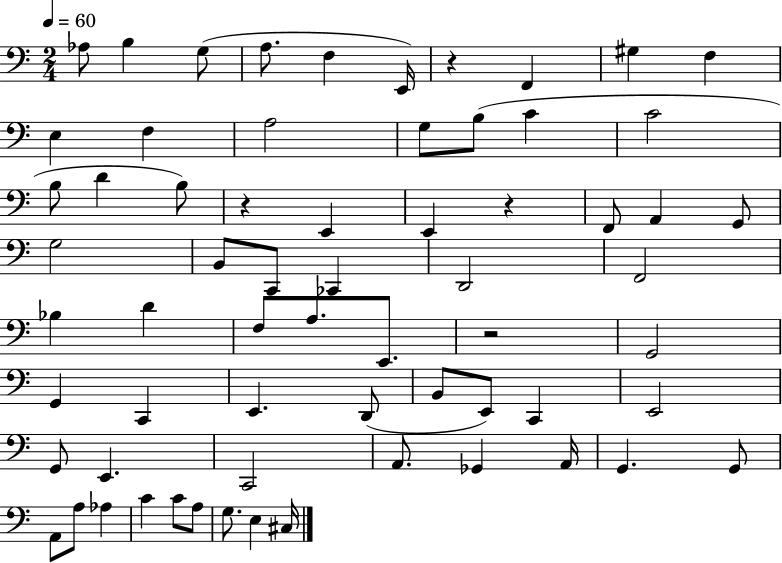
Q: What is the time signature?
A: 2/4